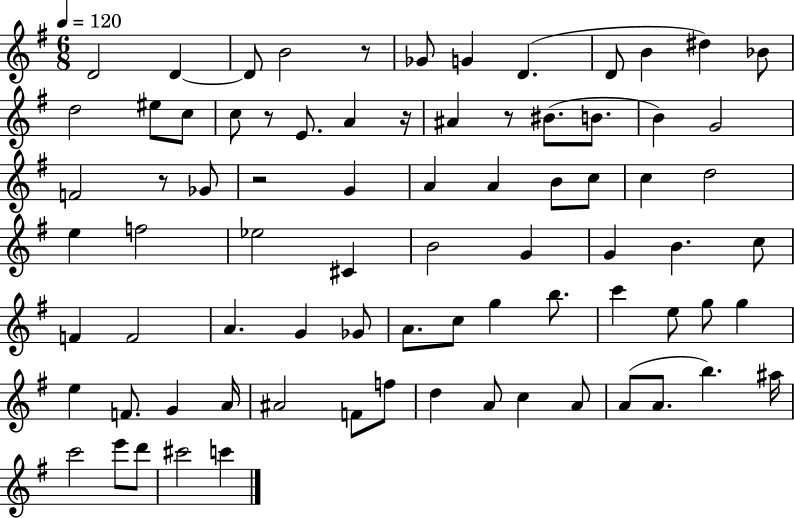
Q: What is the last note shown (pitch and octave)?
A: C6